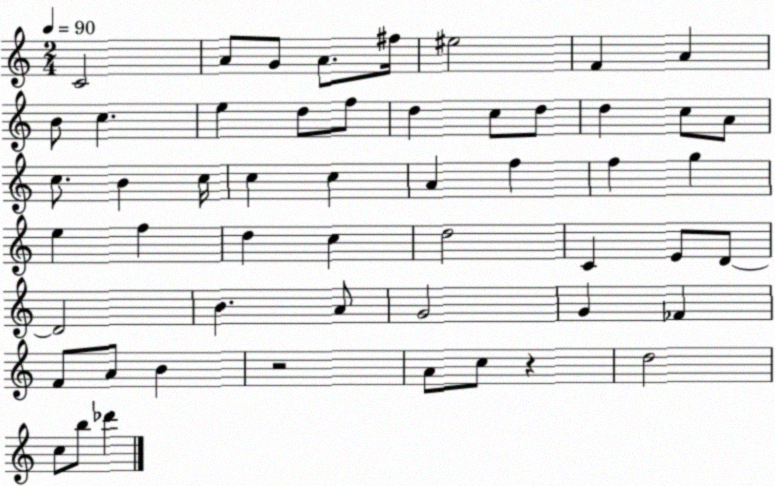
X:1
T:
M:2/4
L:1/8
Q:1/4=90
K:C
C4 | A G A3/2 ^f/2 | ^e4 | F2 A2 |
B c3 | e2 d f | d2 c d | d2 c A |
c3/2 B2 c/2 | c2 c2 | A2 f2 | f2 g2 |
e2 f2 | d2 c2 | d4 | C2 E D- |
D4 | B3 A | G4 | G2 _F2 |
F A B2 | z4 | A c z2 | d4 |
c b _d'2 |]